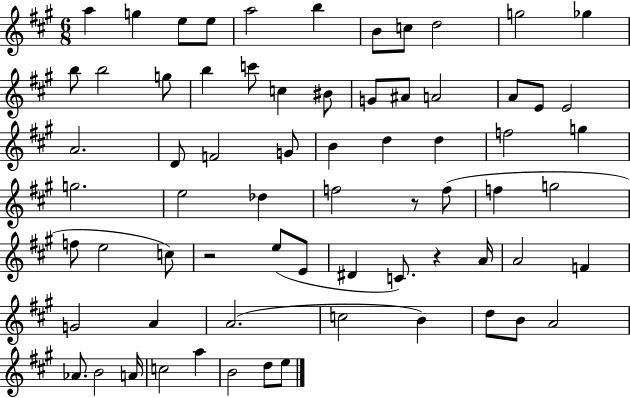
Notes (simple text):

A5/q G5/q E5/e E5/e A5/h B5/q B4/e C5/e D5/h G5/h Gb5/q B5/e B5/h G5/e B5/q C6/e C5/q B#4/e G4/e A#4/e A4/h A4/e E4/e E4/h A4/h. D4/e F4/h G4/e B4/q D5/q D5/q F5/h G5/q G5/h. E5/h Db5/q F5/h R/e F5/e F5/q G5/h F5/e E5/h C5/e R/h E5/e E4/e D#4/q C4/e. R/q A4/s A4/h F4/q G4/h A4/q A4/h. C5/h B4/q D5/e B4/e A4/h Ab4/e. B4/h A4/s C5/h A5/q B4/h D5/e E5/e